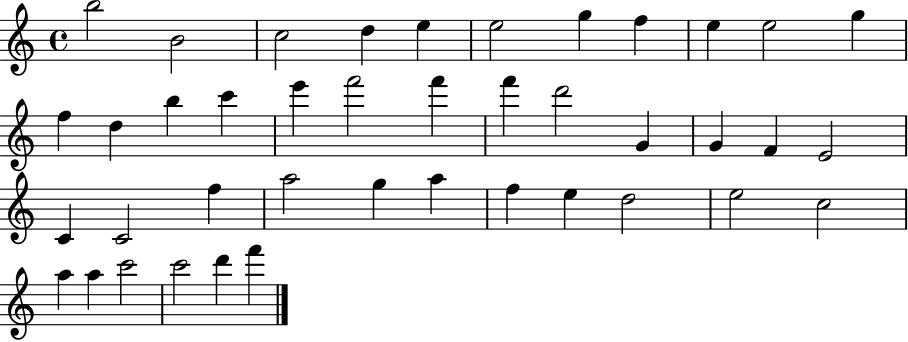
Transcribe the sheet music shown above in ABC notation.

X:1
T:
M:C
L:1/8
K:C
b4 B4 | c4 d2 e2 | e4 g2 f2 | e2 e4 g2 |
f2 d2 b2 c'2 | e'2 f'4 f'2 | f'2 d'4 G2 | G2 F2 E4 |
C2 C4 f2 | a4 g2 a2 | f2 e2 d4 | e4 c4 |
a2 a2 c'4 | c'4 d'2 f'2 |]